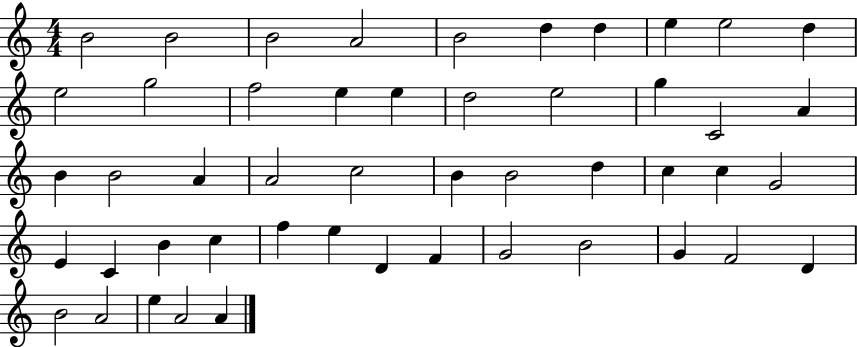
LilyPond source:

{
  \clef treble
  \numericTimeSignature
  \time 4/4
  \key c \major
  b'2 b'2 | b'2 a'2 | b'2 d''4 d''4 | e''4 e''2 d''4 | \break e''2 g''2 | f''2 e''4 e''4 | d''2 e''2 | g''4 c'2 a'4 | \break b'4 b'2 a'4 | a'2 c''2 | b'4 b'2 d''4 | c''4 c''4 g'2 | \break e'4 c'4 b'4 c''4 | f''4 e''4 d'4 f'4 | g'2 b'2 | g'4 f'2 d'4 | \break b'2 a'2 | e''4 a'2 a'4 | \bar "|."
}